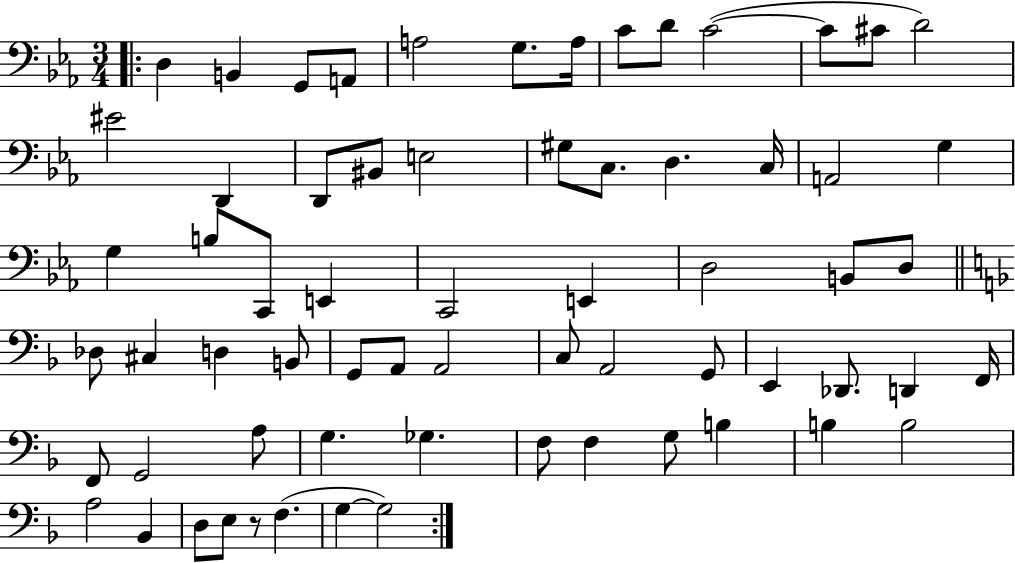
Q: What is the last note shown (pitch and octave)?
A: G3